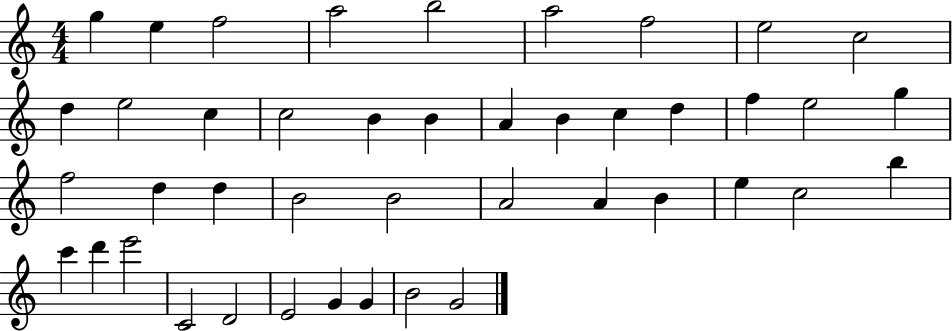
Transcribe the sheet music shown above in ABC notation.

X:1
T:
M:4/4
L:1/8
K:C
g2 e2 f4 | a4 b4 | a4 f4 | e4 c4 |
d2 e4 c2 | c4 B2 B2 | A2 B2 c2 d2 | f2 e4 g2 |
f4 d2 d2 | B4 B4 | A4 A2 B2 | e2 c4 b2 |
c'2 d'2 e'4 | C4 D4 | E4 G2 G2 | B4 G4 |]